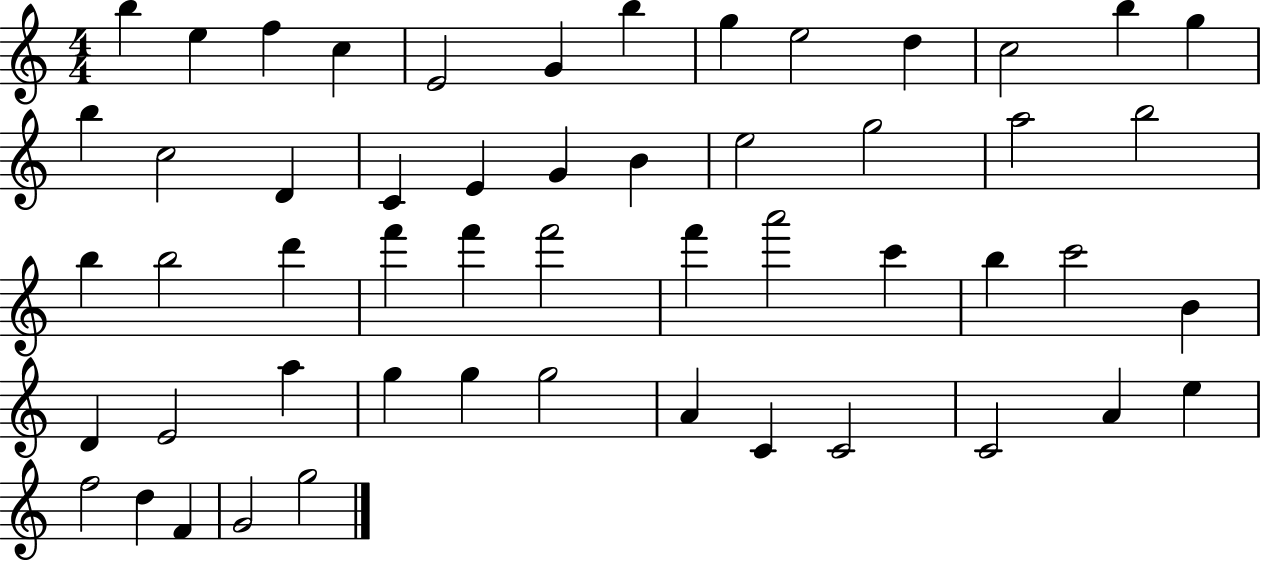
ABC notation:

X:1
T:
M:4/4
L:1/8
K:C
b2 e2 f2 c2 | E4 G2 b2 | g2 e4 d2 | c4 b2 g2 |
b2 c4 D2 | C2 E2 G2 B2 | e4 g4 | a4 b4 |
b2 b4 d'2 | f'2 f'2 f'4 | f'2 a'4 c'2 | b2 c'4 B2 |
D2 E4 a2 | g2 g2 g4 | A2 C2 C4 | C4 A2 e2 |
f4 d2 F2 | G4 g4 |]